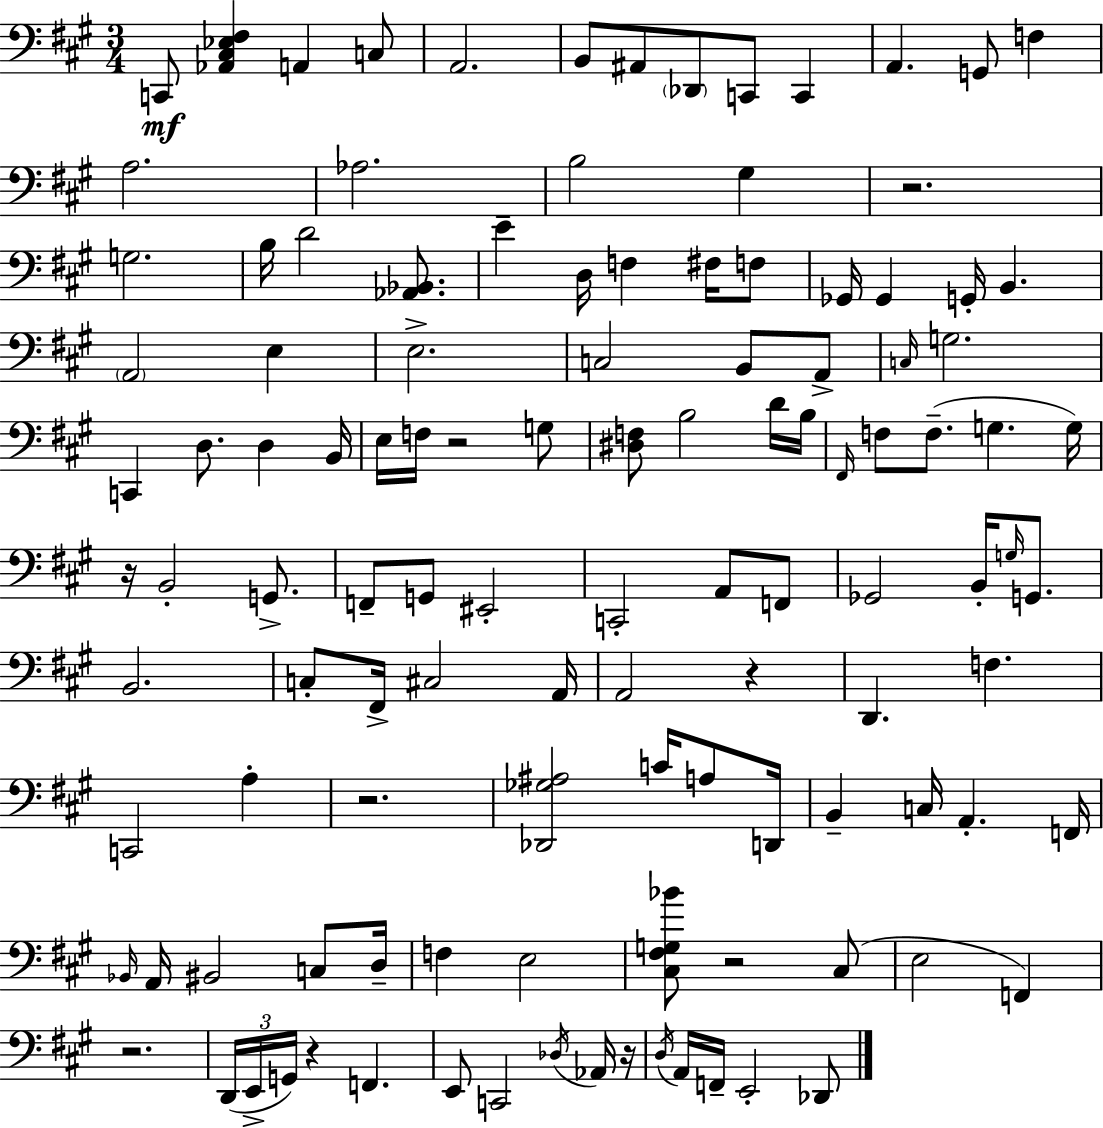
C2/e [Ab2,C#3,Eb3,F#3]/q A2/q C3/e A2/h. B2/e A#2/e Db2/e C2/e C2/q A2/q. G2/e F3/q A3/h. Ab3/h. B3/h G#3/q R/h. G3/h. B3/s D4/h [Ab2,Bb2]/e. E4/q D3/s F3/q F#3/s F3/e Gb2/s Gb2/q G2/s B2/q. A2/h E3/q E3/h. C3/h B2/e A2/e {C3/s} G3/h. C2/q D3/e. D3/q B2/s E3/s F3/s R/h G3/e [D#3,F3]/e B3/h D4/s B3/s {F#2/s} F3/e F3/e. G3/q. G3/s R/s B2/h G2/e. F2/e G2/e E#2/h C2/h A2/e F2/e Gb2/h B2/s {G3/s} G2/e. B2/h. C3/e F#2/s C#3/h A2/s A2/h R/q D2/q. F3/q. C2/h A3/q R/h. [Db2,Gb3,A#3]/h C4/s A3/e D2/s B2/q C3/s A2/q. F2/s {Bb2/s} A2/s B#2/h C3/e D3/s F3/q E3/h [C#3,F#3,G3,Bb4]/e R/h C#3/e E3/h F2/q R/h. 3(D2/s E2/s G2/s) R/q F2/q. E2/e C2/h {Db3/s} Ab2/s R/s {D3/s} A2/s F2/s E2/h Db2/e